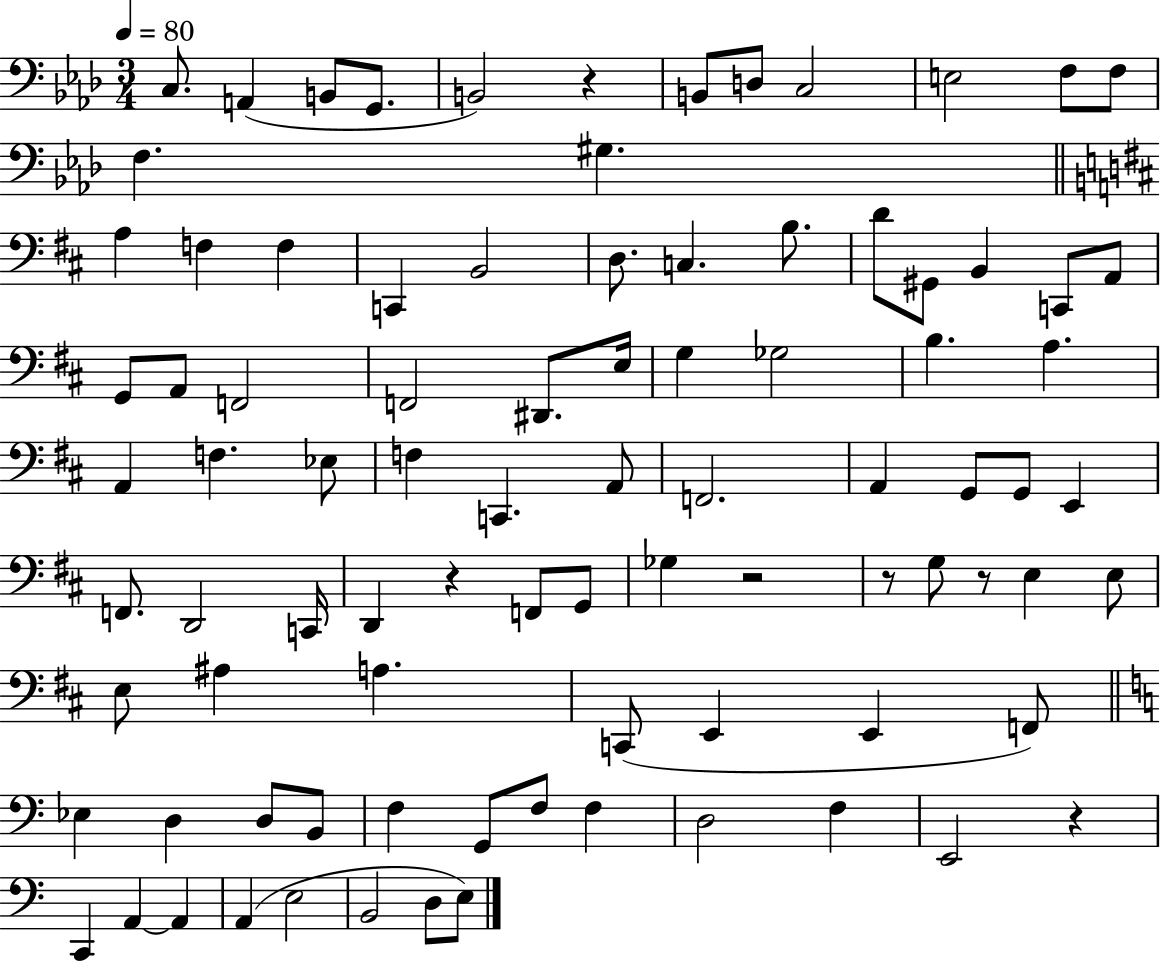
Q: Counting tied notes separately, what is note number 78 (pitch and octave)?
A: A2